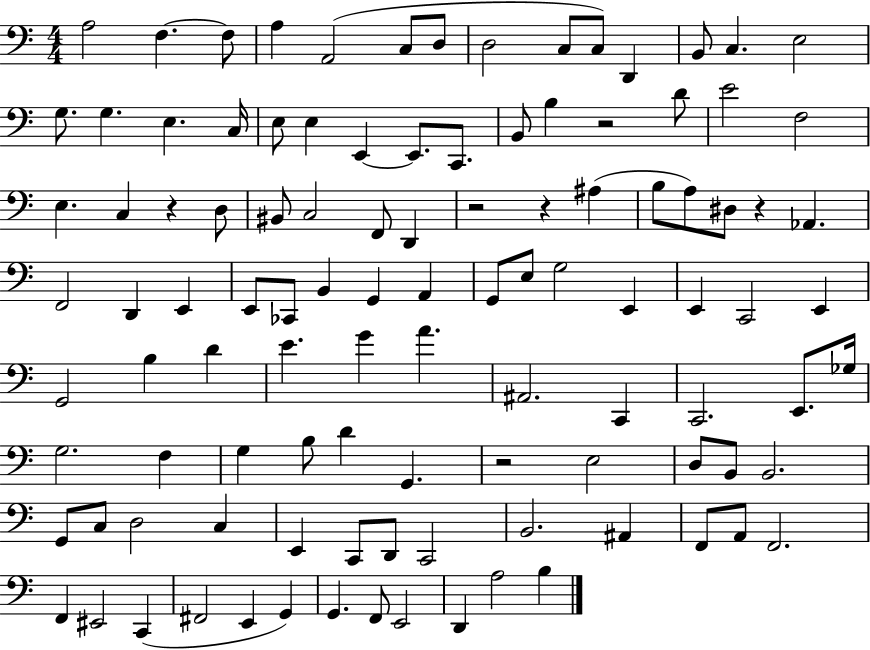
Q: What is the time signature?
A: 4/4